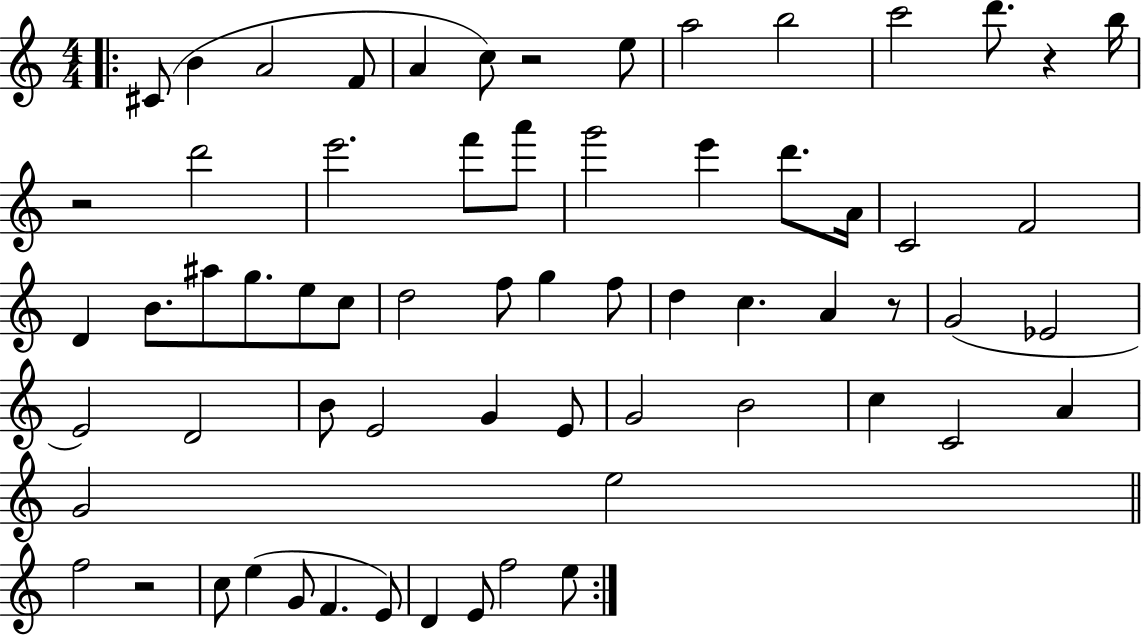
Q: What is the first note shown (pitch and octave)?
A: C#4